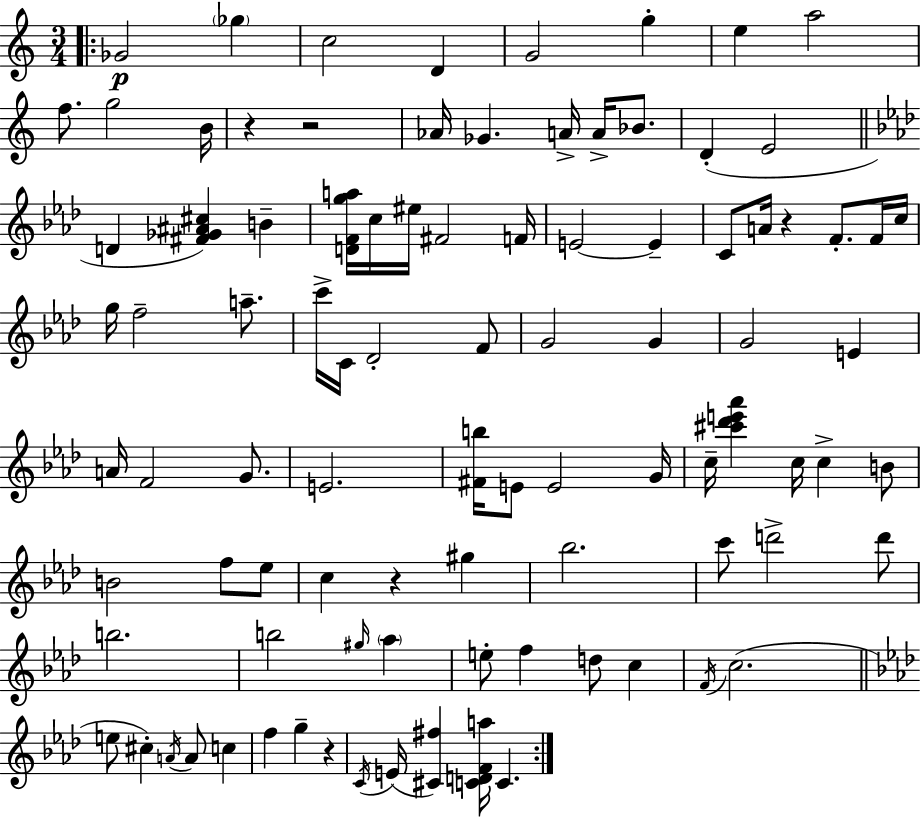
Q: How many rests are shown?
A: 5